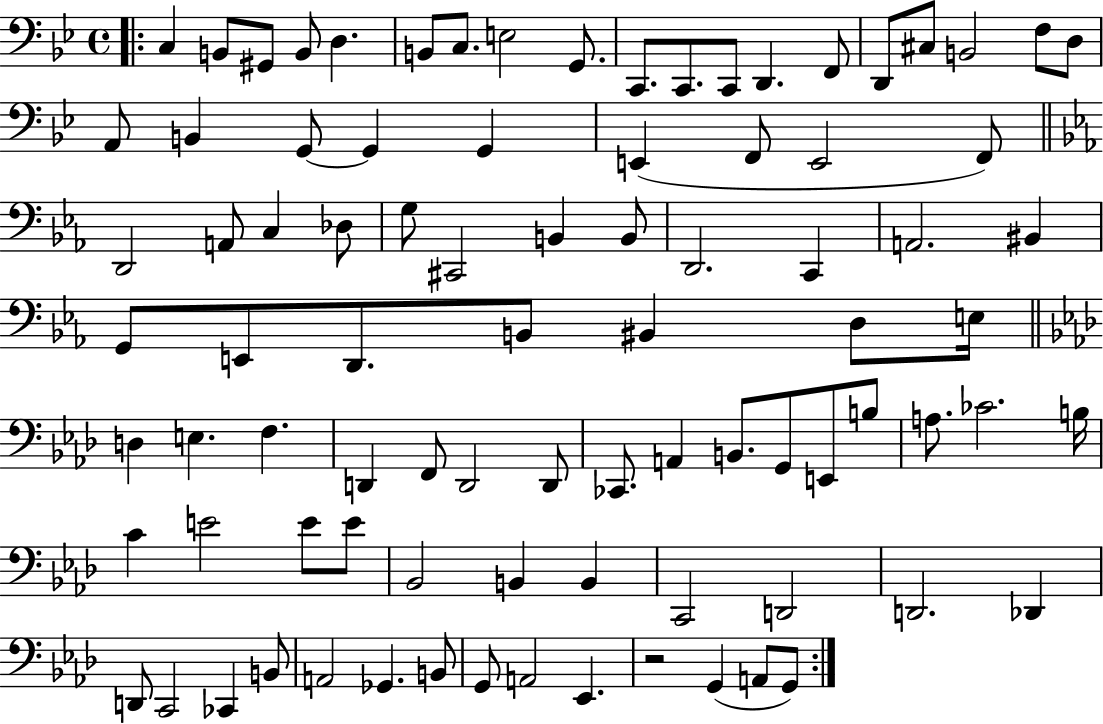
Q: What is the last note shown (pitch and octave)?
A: G2